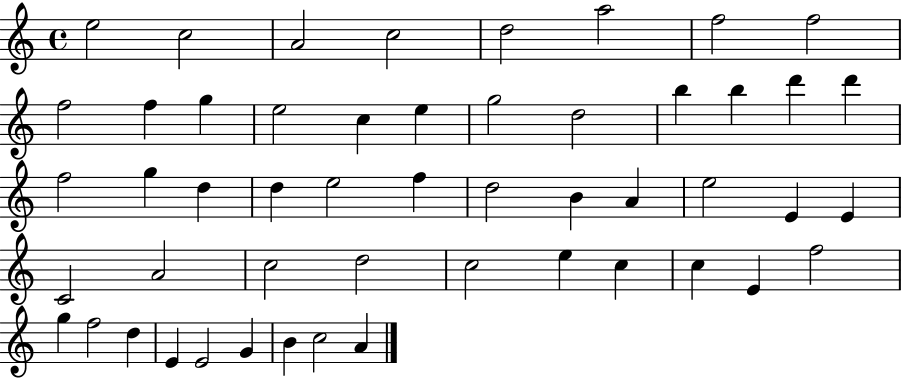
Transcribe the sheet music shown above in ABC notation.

X:1
T:
M:C
L:1/8
K:C
e4 c4 | A4 c4 | d4 a4 | f4 f4 |
f4 f2 g2 | e4 c2 e2 | g4 d4 | b2 b2 d'2 d'2 |
f4 g2 d2 | d2 e4 f2 | d4 B2 A2 | e4 E2 E2 |
C4 A4 | c4 d4 | c4 e2 c2 | c2 E2 f4 |
g2 f4 d2 | E2 E4 G2 | B2 c4 A2 |]